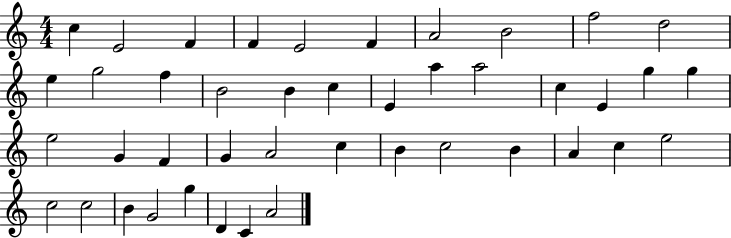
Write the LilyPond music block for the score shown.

{
  \clef treble
  \numericTimeSignature
  \time 4/4
  \key c \major
  c''4 e'2 f'4 | f'4 e'2 f'4 | a'2 b'2 | f''2 d''2 | \break e''4 g''2 f''4 | b'2 b'4 c''4 | e'4 a''4 a''2 | c''4 e'4 g''4 g''4 | \break e''2 g'4 f'4 | g'4 a'2 c''4 | b'4 c''2 b'4 | a'4 c''4 e''2 | \break c''2 c''2 | b'4 g'2 g''4 | d'4 c'4 a'2 | \bar "|."
}